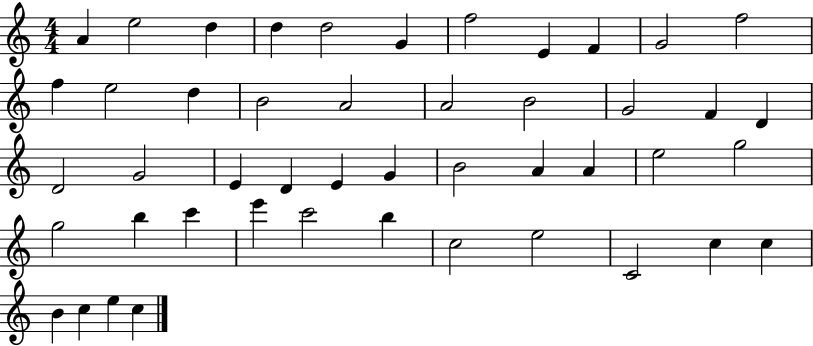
A4/q E5/h D5/q D5/q D5/h G4/q F5/h E4/q F4/q G4/h F5/h F5/q E5/h D5/q B4/h A4/h A4/h B4/h G4/h F4/q D4/q D4/h G4/h E4/q D4/q E4/q G4/q B4/h A4/q A4/q E5/h G5/h G5/h B5/q C6/q E6/q C6/h B5/q C5/h E5/h C4/h C5/q C5/q B4/q C5/q E5/q C5/q